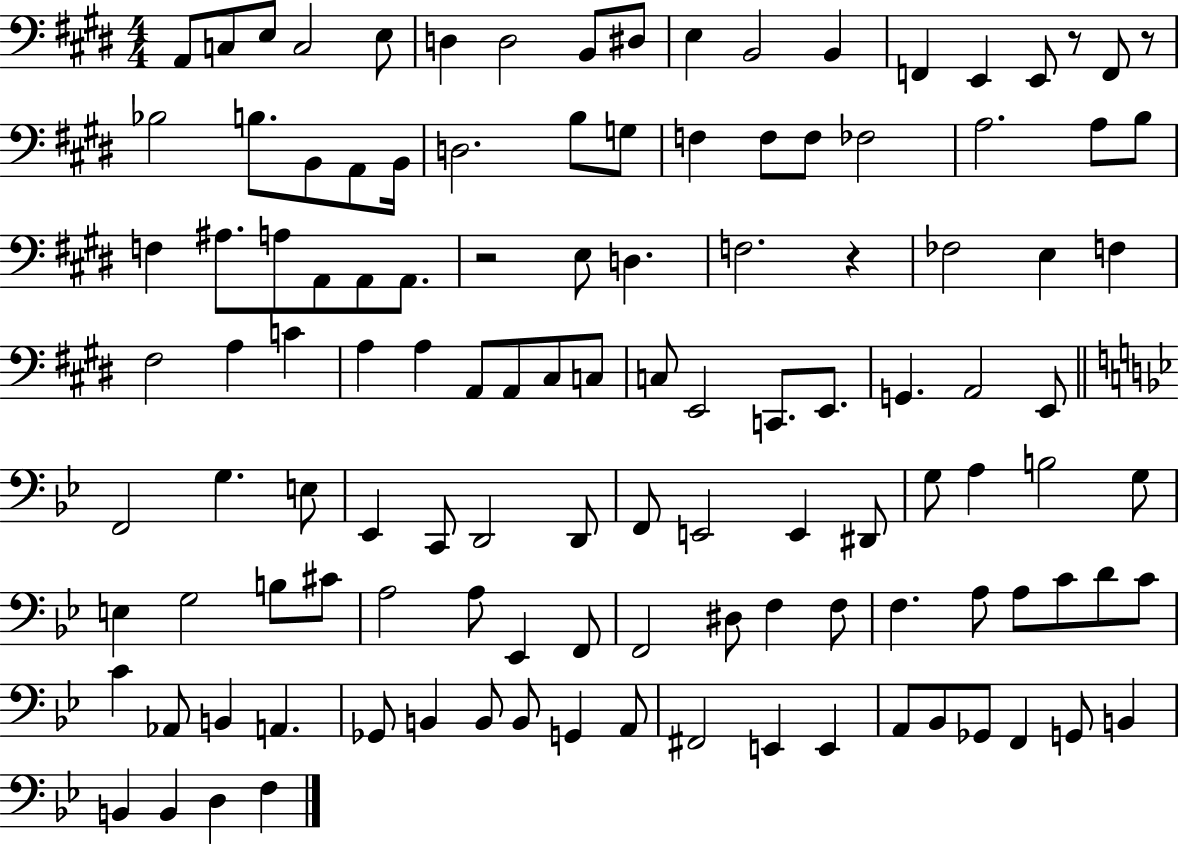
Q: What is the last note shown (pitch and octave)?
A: F3